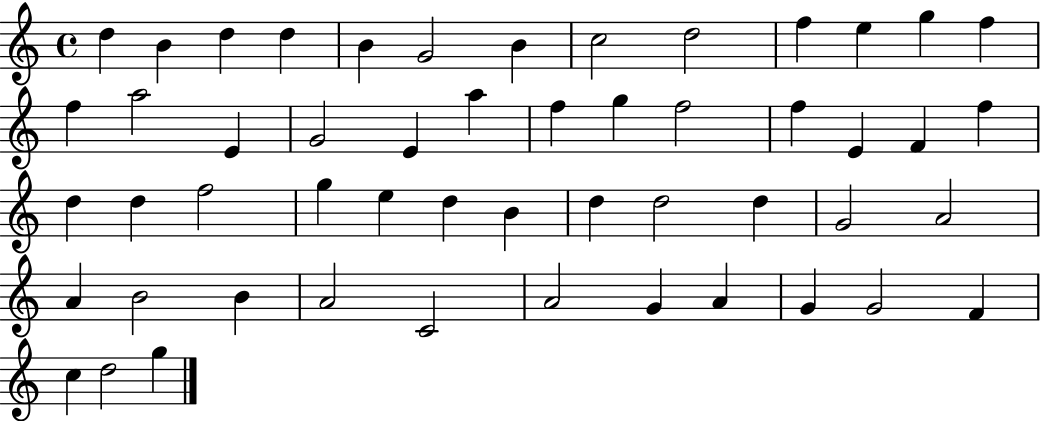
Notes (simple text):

D5/q B4/q D5/q D5/q B4/q G4/h B4/q C5/h D5/h F5/q E5/q G5/q F5/q F5/q A5/h E4/q G4/h E4/q A5/q F5/q G5/q F5/h F5/q E4/q F4/q F5/q D5/q D5/q F5/h G5/q E5/q D5/q B4/q D5/q D5/h D5/q G4/h A4/h A4/q B4/h B4/q A4/h C4/h A4/h G4/q A4/q G4/q G4/h F4/q C5/q D5/h G5/q